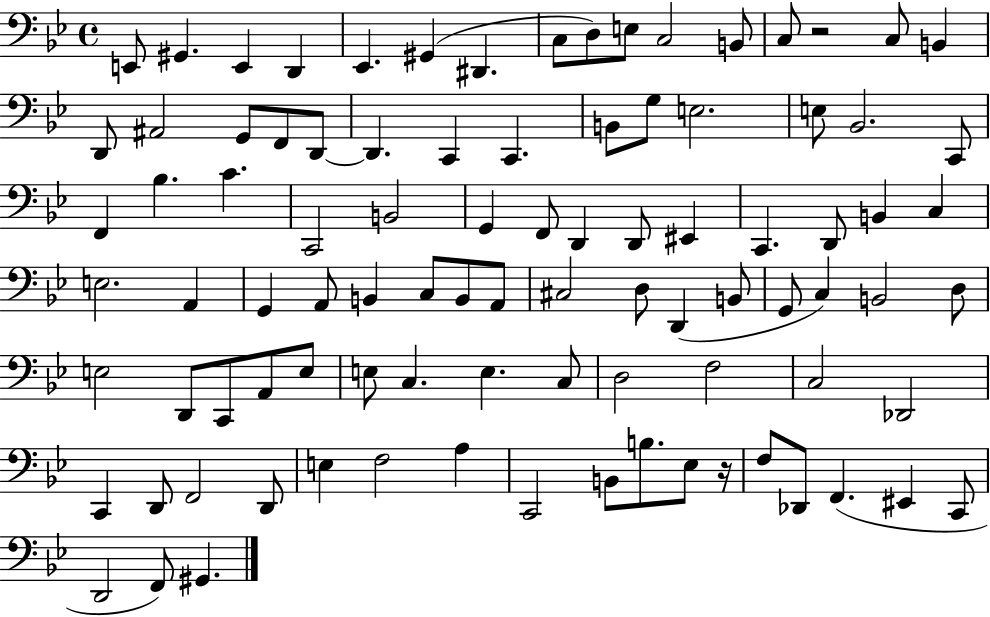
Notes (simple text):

E2/e G#2/q. E2/q D2/q Eb2/q. G#2/q D#2/q. C3/e D3/e E3/e C3/h B2/e C3/e R/h C3/e B2/q D2/e A#2/h G2/e F2/e D2/e D2/q. C2/q C2/q. B2/e G3/e E3/h. E3/e Bb2/h. C2/e F2/q Bb3/q. C4/q. C2/h B2/h G2/q F2/e D2/q D2/e E#2/q C2/q. D2/e B2/q C3/q E3/h. A2/q G2/q A2/e B2/q C3/e B2/e A2/e C#3/h D3/e D2/q B2/e G2/e C3/q B2/h D3/e E3/h D2/e C2/e A2/e E3/e E3/e C3/q. E3/q. C3/e D3/h F3/h C3/h Db2/h C2/q D2/e F2/h D2/e E3/q F3/h A3/q C2/h B2/e B3/e. Eb3/e R/s F3/e Db2/e F2/q. E#2/q C2/e D2/h F2/e G#2/q.